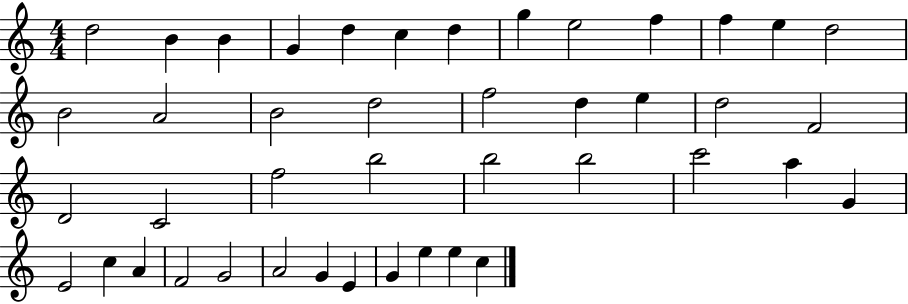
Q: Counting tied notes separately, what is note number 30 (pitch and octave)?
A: A5